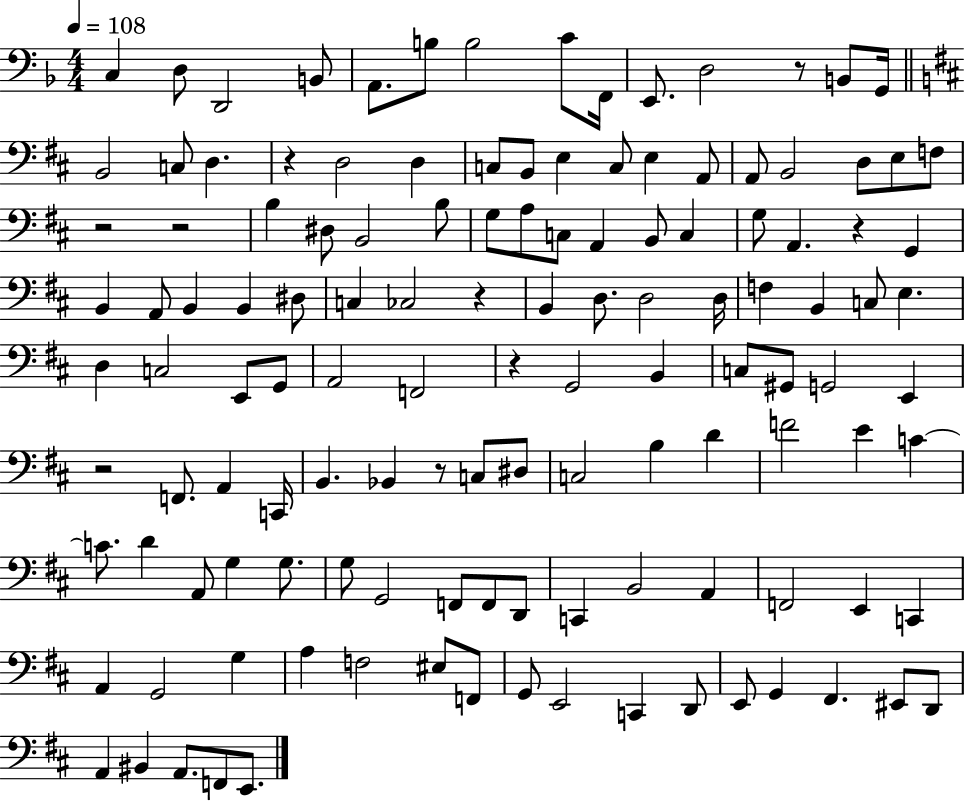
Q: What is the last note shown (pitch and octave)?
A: E2